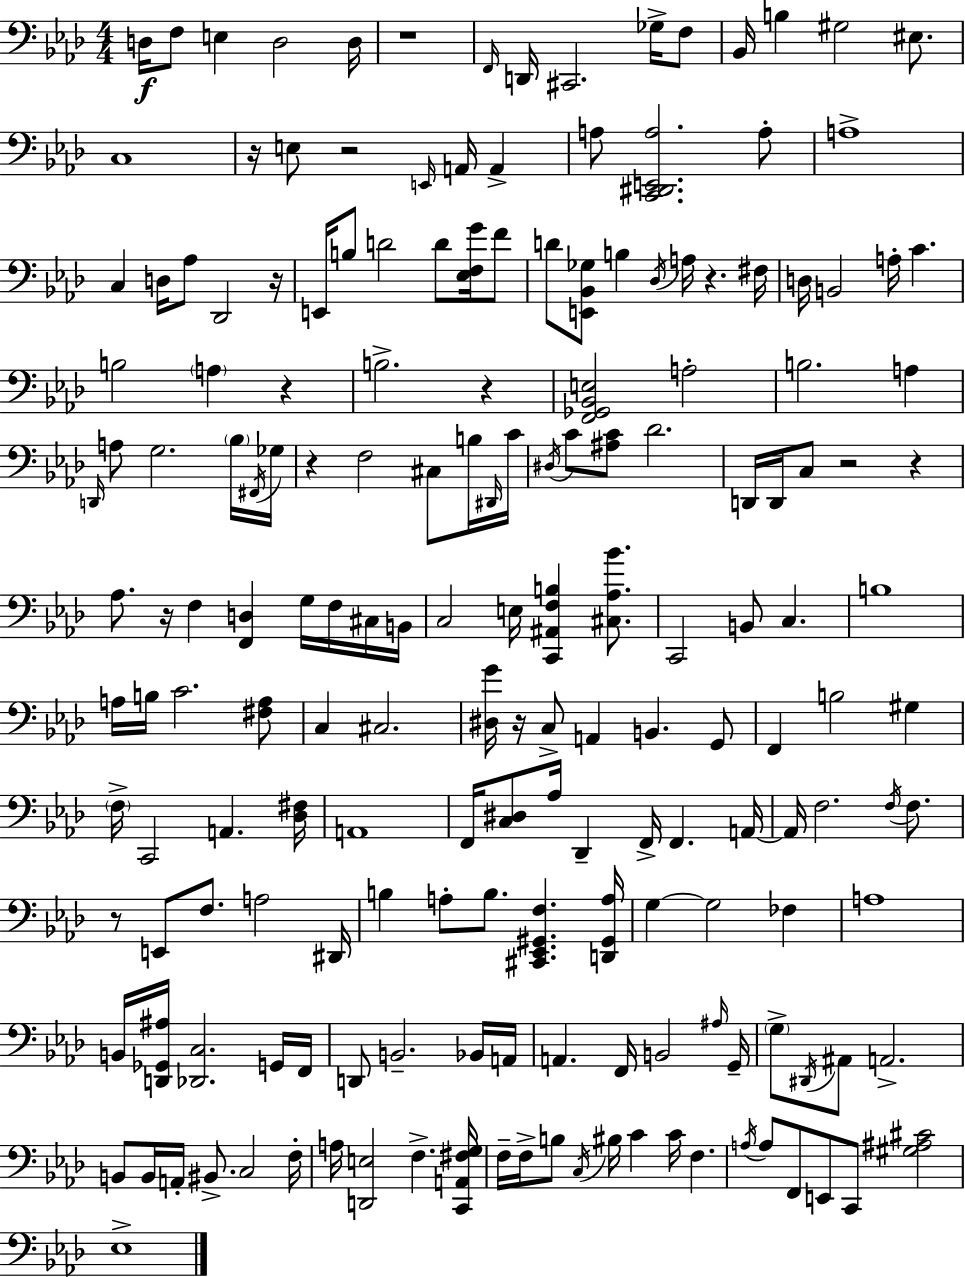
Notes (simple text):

D3/s F3/e E3/q D3/h D3/s R/w {F2/s} D2/s C#2/h. Gb3/s F3/e Bb2/s B3/q G#3/h E#3/e. C3/w R/s E3/e R/h {E2/s} A2/s A2/q A3/e [C2,D#2,E2,A3]/h. A3/e A3/w C3/q D3/s Ab3/e Db2/h R/s E2/s B3/e D4/h D4/e [Eb3,F3,G4]/s F4/e D4/e [E2,Bb2,Gb3]/e B3/q {Db3/s} A3/s R/q. F#3/s D3/s B2/h A3/s C4/q. B3/h A3/q R/q B3/h. R/q [F2,Gb2,Bb2,E3]/h A3/h B3/h. A3/q {D2/s} A3/e G3/h. Bb3/s {F#2/s} Gb3/s R/q F3/h C#3/e B3/s {D#2/s} C4/s {D#3/s} C4/e [A#3,C4]/e Db4/h. D2/s D2/s C3/e R/h R/q Ab3/e. R/s F3/q [F2,D3]/q G3/s F3/s C#3/s B2/s C3/h E3/s [C2,A#2,F3,B3]/q [C#3,Ab3,Bb4]/e. C2/h B2/e C3/q. B3/w A3/s B3/s C4/h. [F#3,A3]/e C3/q C#3/h. [D#3,G4]/s R/s C3/e A2/q B2/q. G2/e F2/q B3/h G#3/q F3/s C2/h A2/q. [Db3,F#3]/s A2/w F2/s [C3,D#3]/e Ab3/s Db2/q F2/s F2/q. A2/s A2/s F3/h. {F3/s} F3/e. R/e E2/e F3/e. A3/h D#2/s B3/q A3/e B3/e. [C#2,Eb2,G#2,F3]/q. [D2,G#2,A3]/s G3/q G3/h Fb3/q A3/w B2/s [D2,Gb2,A#3]/s [Db2,C3]/h. G2/s F2/s D2/e B2/h. Bb2/s A2/s A2/q. F2/s B2/h {A#3/s} G2/s G3/e {D#2/s} A#2/e A2/h. B2/e B2/s A2/s B#2/e. C3/h F3/s A3/s [D2,E3]/h F3/q. [C2,A2,F#3,G3]/s F3/s F3/s B3/e {C3/s} B#3/s C4/q C4/s F3/q. {A3/s} A3/e F2/e E2/e C2/e [G#3,A#3,C#4]/h Eb3/w